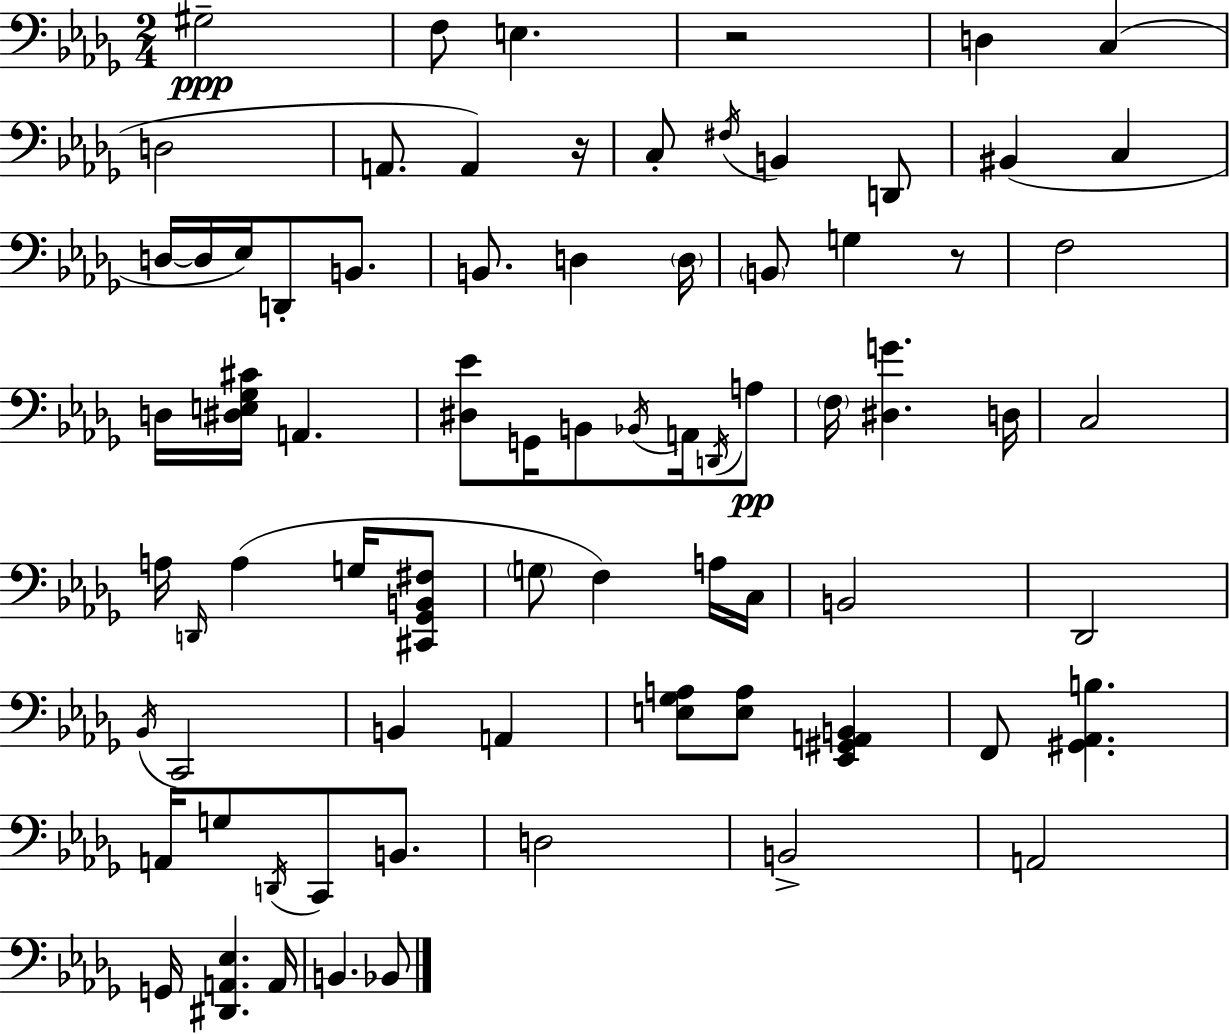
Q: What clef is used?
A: bass